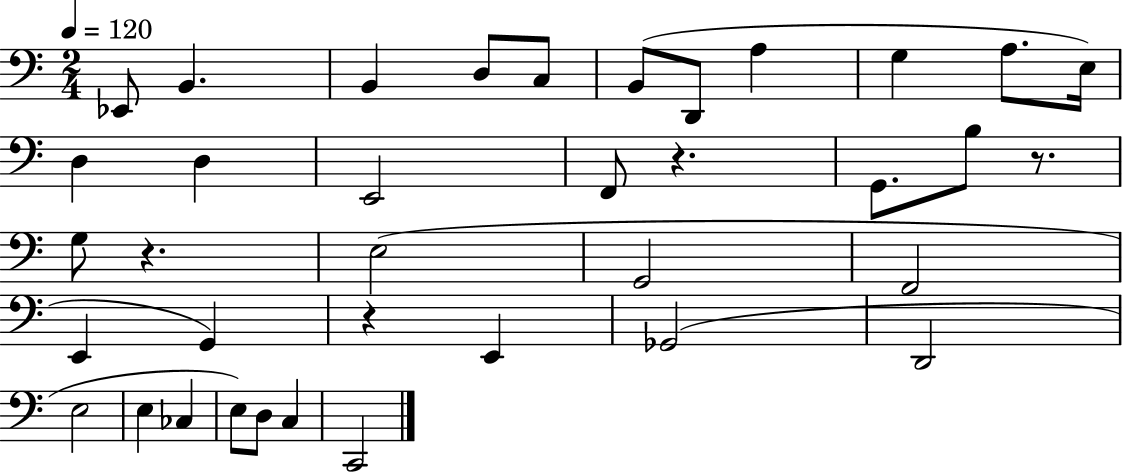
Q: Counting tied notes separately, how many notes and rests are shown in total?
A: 37